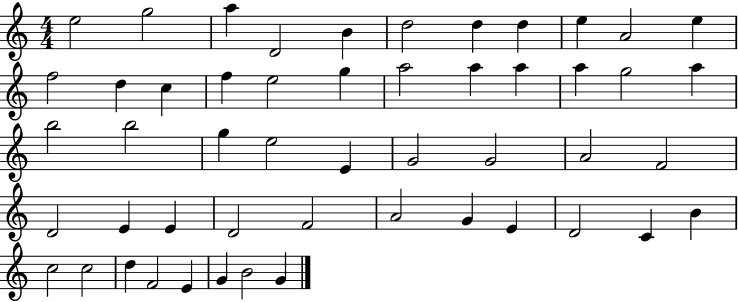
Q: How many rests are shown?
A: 0